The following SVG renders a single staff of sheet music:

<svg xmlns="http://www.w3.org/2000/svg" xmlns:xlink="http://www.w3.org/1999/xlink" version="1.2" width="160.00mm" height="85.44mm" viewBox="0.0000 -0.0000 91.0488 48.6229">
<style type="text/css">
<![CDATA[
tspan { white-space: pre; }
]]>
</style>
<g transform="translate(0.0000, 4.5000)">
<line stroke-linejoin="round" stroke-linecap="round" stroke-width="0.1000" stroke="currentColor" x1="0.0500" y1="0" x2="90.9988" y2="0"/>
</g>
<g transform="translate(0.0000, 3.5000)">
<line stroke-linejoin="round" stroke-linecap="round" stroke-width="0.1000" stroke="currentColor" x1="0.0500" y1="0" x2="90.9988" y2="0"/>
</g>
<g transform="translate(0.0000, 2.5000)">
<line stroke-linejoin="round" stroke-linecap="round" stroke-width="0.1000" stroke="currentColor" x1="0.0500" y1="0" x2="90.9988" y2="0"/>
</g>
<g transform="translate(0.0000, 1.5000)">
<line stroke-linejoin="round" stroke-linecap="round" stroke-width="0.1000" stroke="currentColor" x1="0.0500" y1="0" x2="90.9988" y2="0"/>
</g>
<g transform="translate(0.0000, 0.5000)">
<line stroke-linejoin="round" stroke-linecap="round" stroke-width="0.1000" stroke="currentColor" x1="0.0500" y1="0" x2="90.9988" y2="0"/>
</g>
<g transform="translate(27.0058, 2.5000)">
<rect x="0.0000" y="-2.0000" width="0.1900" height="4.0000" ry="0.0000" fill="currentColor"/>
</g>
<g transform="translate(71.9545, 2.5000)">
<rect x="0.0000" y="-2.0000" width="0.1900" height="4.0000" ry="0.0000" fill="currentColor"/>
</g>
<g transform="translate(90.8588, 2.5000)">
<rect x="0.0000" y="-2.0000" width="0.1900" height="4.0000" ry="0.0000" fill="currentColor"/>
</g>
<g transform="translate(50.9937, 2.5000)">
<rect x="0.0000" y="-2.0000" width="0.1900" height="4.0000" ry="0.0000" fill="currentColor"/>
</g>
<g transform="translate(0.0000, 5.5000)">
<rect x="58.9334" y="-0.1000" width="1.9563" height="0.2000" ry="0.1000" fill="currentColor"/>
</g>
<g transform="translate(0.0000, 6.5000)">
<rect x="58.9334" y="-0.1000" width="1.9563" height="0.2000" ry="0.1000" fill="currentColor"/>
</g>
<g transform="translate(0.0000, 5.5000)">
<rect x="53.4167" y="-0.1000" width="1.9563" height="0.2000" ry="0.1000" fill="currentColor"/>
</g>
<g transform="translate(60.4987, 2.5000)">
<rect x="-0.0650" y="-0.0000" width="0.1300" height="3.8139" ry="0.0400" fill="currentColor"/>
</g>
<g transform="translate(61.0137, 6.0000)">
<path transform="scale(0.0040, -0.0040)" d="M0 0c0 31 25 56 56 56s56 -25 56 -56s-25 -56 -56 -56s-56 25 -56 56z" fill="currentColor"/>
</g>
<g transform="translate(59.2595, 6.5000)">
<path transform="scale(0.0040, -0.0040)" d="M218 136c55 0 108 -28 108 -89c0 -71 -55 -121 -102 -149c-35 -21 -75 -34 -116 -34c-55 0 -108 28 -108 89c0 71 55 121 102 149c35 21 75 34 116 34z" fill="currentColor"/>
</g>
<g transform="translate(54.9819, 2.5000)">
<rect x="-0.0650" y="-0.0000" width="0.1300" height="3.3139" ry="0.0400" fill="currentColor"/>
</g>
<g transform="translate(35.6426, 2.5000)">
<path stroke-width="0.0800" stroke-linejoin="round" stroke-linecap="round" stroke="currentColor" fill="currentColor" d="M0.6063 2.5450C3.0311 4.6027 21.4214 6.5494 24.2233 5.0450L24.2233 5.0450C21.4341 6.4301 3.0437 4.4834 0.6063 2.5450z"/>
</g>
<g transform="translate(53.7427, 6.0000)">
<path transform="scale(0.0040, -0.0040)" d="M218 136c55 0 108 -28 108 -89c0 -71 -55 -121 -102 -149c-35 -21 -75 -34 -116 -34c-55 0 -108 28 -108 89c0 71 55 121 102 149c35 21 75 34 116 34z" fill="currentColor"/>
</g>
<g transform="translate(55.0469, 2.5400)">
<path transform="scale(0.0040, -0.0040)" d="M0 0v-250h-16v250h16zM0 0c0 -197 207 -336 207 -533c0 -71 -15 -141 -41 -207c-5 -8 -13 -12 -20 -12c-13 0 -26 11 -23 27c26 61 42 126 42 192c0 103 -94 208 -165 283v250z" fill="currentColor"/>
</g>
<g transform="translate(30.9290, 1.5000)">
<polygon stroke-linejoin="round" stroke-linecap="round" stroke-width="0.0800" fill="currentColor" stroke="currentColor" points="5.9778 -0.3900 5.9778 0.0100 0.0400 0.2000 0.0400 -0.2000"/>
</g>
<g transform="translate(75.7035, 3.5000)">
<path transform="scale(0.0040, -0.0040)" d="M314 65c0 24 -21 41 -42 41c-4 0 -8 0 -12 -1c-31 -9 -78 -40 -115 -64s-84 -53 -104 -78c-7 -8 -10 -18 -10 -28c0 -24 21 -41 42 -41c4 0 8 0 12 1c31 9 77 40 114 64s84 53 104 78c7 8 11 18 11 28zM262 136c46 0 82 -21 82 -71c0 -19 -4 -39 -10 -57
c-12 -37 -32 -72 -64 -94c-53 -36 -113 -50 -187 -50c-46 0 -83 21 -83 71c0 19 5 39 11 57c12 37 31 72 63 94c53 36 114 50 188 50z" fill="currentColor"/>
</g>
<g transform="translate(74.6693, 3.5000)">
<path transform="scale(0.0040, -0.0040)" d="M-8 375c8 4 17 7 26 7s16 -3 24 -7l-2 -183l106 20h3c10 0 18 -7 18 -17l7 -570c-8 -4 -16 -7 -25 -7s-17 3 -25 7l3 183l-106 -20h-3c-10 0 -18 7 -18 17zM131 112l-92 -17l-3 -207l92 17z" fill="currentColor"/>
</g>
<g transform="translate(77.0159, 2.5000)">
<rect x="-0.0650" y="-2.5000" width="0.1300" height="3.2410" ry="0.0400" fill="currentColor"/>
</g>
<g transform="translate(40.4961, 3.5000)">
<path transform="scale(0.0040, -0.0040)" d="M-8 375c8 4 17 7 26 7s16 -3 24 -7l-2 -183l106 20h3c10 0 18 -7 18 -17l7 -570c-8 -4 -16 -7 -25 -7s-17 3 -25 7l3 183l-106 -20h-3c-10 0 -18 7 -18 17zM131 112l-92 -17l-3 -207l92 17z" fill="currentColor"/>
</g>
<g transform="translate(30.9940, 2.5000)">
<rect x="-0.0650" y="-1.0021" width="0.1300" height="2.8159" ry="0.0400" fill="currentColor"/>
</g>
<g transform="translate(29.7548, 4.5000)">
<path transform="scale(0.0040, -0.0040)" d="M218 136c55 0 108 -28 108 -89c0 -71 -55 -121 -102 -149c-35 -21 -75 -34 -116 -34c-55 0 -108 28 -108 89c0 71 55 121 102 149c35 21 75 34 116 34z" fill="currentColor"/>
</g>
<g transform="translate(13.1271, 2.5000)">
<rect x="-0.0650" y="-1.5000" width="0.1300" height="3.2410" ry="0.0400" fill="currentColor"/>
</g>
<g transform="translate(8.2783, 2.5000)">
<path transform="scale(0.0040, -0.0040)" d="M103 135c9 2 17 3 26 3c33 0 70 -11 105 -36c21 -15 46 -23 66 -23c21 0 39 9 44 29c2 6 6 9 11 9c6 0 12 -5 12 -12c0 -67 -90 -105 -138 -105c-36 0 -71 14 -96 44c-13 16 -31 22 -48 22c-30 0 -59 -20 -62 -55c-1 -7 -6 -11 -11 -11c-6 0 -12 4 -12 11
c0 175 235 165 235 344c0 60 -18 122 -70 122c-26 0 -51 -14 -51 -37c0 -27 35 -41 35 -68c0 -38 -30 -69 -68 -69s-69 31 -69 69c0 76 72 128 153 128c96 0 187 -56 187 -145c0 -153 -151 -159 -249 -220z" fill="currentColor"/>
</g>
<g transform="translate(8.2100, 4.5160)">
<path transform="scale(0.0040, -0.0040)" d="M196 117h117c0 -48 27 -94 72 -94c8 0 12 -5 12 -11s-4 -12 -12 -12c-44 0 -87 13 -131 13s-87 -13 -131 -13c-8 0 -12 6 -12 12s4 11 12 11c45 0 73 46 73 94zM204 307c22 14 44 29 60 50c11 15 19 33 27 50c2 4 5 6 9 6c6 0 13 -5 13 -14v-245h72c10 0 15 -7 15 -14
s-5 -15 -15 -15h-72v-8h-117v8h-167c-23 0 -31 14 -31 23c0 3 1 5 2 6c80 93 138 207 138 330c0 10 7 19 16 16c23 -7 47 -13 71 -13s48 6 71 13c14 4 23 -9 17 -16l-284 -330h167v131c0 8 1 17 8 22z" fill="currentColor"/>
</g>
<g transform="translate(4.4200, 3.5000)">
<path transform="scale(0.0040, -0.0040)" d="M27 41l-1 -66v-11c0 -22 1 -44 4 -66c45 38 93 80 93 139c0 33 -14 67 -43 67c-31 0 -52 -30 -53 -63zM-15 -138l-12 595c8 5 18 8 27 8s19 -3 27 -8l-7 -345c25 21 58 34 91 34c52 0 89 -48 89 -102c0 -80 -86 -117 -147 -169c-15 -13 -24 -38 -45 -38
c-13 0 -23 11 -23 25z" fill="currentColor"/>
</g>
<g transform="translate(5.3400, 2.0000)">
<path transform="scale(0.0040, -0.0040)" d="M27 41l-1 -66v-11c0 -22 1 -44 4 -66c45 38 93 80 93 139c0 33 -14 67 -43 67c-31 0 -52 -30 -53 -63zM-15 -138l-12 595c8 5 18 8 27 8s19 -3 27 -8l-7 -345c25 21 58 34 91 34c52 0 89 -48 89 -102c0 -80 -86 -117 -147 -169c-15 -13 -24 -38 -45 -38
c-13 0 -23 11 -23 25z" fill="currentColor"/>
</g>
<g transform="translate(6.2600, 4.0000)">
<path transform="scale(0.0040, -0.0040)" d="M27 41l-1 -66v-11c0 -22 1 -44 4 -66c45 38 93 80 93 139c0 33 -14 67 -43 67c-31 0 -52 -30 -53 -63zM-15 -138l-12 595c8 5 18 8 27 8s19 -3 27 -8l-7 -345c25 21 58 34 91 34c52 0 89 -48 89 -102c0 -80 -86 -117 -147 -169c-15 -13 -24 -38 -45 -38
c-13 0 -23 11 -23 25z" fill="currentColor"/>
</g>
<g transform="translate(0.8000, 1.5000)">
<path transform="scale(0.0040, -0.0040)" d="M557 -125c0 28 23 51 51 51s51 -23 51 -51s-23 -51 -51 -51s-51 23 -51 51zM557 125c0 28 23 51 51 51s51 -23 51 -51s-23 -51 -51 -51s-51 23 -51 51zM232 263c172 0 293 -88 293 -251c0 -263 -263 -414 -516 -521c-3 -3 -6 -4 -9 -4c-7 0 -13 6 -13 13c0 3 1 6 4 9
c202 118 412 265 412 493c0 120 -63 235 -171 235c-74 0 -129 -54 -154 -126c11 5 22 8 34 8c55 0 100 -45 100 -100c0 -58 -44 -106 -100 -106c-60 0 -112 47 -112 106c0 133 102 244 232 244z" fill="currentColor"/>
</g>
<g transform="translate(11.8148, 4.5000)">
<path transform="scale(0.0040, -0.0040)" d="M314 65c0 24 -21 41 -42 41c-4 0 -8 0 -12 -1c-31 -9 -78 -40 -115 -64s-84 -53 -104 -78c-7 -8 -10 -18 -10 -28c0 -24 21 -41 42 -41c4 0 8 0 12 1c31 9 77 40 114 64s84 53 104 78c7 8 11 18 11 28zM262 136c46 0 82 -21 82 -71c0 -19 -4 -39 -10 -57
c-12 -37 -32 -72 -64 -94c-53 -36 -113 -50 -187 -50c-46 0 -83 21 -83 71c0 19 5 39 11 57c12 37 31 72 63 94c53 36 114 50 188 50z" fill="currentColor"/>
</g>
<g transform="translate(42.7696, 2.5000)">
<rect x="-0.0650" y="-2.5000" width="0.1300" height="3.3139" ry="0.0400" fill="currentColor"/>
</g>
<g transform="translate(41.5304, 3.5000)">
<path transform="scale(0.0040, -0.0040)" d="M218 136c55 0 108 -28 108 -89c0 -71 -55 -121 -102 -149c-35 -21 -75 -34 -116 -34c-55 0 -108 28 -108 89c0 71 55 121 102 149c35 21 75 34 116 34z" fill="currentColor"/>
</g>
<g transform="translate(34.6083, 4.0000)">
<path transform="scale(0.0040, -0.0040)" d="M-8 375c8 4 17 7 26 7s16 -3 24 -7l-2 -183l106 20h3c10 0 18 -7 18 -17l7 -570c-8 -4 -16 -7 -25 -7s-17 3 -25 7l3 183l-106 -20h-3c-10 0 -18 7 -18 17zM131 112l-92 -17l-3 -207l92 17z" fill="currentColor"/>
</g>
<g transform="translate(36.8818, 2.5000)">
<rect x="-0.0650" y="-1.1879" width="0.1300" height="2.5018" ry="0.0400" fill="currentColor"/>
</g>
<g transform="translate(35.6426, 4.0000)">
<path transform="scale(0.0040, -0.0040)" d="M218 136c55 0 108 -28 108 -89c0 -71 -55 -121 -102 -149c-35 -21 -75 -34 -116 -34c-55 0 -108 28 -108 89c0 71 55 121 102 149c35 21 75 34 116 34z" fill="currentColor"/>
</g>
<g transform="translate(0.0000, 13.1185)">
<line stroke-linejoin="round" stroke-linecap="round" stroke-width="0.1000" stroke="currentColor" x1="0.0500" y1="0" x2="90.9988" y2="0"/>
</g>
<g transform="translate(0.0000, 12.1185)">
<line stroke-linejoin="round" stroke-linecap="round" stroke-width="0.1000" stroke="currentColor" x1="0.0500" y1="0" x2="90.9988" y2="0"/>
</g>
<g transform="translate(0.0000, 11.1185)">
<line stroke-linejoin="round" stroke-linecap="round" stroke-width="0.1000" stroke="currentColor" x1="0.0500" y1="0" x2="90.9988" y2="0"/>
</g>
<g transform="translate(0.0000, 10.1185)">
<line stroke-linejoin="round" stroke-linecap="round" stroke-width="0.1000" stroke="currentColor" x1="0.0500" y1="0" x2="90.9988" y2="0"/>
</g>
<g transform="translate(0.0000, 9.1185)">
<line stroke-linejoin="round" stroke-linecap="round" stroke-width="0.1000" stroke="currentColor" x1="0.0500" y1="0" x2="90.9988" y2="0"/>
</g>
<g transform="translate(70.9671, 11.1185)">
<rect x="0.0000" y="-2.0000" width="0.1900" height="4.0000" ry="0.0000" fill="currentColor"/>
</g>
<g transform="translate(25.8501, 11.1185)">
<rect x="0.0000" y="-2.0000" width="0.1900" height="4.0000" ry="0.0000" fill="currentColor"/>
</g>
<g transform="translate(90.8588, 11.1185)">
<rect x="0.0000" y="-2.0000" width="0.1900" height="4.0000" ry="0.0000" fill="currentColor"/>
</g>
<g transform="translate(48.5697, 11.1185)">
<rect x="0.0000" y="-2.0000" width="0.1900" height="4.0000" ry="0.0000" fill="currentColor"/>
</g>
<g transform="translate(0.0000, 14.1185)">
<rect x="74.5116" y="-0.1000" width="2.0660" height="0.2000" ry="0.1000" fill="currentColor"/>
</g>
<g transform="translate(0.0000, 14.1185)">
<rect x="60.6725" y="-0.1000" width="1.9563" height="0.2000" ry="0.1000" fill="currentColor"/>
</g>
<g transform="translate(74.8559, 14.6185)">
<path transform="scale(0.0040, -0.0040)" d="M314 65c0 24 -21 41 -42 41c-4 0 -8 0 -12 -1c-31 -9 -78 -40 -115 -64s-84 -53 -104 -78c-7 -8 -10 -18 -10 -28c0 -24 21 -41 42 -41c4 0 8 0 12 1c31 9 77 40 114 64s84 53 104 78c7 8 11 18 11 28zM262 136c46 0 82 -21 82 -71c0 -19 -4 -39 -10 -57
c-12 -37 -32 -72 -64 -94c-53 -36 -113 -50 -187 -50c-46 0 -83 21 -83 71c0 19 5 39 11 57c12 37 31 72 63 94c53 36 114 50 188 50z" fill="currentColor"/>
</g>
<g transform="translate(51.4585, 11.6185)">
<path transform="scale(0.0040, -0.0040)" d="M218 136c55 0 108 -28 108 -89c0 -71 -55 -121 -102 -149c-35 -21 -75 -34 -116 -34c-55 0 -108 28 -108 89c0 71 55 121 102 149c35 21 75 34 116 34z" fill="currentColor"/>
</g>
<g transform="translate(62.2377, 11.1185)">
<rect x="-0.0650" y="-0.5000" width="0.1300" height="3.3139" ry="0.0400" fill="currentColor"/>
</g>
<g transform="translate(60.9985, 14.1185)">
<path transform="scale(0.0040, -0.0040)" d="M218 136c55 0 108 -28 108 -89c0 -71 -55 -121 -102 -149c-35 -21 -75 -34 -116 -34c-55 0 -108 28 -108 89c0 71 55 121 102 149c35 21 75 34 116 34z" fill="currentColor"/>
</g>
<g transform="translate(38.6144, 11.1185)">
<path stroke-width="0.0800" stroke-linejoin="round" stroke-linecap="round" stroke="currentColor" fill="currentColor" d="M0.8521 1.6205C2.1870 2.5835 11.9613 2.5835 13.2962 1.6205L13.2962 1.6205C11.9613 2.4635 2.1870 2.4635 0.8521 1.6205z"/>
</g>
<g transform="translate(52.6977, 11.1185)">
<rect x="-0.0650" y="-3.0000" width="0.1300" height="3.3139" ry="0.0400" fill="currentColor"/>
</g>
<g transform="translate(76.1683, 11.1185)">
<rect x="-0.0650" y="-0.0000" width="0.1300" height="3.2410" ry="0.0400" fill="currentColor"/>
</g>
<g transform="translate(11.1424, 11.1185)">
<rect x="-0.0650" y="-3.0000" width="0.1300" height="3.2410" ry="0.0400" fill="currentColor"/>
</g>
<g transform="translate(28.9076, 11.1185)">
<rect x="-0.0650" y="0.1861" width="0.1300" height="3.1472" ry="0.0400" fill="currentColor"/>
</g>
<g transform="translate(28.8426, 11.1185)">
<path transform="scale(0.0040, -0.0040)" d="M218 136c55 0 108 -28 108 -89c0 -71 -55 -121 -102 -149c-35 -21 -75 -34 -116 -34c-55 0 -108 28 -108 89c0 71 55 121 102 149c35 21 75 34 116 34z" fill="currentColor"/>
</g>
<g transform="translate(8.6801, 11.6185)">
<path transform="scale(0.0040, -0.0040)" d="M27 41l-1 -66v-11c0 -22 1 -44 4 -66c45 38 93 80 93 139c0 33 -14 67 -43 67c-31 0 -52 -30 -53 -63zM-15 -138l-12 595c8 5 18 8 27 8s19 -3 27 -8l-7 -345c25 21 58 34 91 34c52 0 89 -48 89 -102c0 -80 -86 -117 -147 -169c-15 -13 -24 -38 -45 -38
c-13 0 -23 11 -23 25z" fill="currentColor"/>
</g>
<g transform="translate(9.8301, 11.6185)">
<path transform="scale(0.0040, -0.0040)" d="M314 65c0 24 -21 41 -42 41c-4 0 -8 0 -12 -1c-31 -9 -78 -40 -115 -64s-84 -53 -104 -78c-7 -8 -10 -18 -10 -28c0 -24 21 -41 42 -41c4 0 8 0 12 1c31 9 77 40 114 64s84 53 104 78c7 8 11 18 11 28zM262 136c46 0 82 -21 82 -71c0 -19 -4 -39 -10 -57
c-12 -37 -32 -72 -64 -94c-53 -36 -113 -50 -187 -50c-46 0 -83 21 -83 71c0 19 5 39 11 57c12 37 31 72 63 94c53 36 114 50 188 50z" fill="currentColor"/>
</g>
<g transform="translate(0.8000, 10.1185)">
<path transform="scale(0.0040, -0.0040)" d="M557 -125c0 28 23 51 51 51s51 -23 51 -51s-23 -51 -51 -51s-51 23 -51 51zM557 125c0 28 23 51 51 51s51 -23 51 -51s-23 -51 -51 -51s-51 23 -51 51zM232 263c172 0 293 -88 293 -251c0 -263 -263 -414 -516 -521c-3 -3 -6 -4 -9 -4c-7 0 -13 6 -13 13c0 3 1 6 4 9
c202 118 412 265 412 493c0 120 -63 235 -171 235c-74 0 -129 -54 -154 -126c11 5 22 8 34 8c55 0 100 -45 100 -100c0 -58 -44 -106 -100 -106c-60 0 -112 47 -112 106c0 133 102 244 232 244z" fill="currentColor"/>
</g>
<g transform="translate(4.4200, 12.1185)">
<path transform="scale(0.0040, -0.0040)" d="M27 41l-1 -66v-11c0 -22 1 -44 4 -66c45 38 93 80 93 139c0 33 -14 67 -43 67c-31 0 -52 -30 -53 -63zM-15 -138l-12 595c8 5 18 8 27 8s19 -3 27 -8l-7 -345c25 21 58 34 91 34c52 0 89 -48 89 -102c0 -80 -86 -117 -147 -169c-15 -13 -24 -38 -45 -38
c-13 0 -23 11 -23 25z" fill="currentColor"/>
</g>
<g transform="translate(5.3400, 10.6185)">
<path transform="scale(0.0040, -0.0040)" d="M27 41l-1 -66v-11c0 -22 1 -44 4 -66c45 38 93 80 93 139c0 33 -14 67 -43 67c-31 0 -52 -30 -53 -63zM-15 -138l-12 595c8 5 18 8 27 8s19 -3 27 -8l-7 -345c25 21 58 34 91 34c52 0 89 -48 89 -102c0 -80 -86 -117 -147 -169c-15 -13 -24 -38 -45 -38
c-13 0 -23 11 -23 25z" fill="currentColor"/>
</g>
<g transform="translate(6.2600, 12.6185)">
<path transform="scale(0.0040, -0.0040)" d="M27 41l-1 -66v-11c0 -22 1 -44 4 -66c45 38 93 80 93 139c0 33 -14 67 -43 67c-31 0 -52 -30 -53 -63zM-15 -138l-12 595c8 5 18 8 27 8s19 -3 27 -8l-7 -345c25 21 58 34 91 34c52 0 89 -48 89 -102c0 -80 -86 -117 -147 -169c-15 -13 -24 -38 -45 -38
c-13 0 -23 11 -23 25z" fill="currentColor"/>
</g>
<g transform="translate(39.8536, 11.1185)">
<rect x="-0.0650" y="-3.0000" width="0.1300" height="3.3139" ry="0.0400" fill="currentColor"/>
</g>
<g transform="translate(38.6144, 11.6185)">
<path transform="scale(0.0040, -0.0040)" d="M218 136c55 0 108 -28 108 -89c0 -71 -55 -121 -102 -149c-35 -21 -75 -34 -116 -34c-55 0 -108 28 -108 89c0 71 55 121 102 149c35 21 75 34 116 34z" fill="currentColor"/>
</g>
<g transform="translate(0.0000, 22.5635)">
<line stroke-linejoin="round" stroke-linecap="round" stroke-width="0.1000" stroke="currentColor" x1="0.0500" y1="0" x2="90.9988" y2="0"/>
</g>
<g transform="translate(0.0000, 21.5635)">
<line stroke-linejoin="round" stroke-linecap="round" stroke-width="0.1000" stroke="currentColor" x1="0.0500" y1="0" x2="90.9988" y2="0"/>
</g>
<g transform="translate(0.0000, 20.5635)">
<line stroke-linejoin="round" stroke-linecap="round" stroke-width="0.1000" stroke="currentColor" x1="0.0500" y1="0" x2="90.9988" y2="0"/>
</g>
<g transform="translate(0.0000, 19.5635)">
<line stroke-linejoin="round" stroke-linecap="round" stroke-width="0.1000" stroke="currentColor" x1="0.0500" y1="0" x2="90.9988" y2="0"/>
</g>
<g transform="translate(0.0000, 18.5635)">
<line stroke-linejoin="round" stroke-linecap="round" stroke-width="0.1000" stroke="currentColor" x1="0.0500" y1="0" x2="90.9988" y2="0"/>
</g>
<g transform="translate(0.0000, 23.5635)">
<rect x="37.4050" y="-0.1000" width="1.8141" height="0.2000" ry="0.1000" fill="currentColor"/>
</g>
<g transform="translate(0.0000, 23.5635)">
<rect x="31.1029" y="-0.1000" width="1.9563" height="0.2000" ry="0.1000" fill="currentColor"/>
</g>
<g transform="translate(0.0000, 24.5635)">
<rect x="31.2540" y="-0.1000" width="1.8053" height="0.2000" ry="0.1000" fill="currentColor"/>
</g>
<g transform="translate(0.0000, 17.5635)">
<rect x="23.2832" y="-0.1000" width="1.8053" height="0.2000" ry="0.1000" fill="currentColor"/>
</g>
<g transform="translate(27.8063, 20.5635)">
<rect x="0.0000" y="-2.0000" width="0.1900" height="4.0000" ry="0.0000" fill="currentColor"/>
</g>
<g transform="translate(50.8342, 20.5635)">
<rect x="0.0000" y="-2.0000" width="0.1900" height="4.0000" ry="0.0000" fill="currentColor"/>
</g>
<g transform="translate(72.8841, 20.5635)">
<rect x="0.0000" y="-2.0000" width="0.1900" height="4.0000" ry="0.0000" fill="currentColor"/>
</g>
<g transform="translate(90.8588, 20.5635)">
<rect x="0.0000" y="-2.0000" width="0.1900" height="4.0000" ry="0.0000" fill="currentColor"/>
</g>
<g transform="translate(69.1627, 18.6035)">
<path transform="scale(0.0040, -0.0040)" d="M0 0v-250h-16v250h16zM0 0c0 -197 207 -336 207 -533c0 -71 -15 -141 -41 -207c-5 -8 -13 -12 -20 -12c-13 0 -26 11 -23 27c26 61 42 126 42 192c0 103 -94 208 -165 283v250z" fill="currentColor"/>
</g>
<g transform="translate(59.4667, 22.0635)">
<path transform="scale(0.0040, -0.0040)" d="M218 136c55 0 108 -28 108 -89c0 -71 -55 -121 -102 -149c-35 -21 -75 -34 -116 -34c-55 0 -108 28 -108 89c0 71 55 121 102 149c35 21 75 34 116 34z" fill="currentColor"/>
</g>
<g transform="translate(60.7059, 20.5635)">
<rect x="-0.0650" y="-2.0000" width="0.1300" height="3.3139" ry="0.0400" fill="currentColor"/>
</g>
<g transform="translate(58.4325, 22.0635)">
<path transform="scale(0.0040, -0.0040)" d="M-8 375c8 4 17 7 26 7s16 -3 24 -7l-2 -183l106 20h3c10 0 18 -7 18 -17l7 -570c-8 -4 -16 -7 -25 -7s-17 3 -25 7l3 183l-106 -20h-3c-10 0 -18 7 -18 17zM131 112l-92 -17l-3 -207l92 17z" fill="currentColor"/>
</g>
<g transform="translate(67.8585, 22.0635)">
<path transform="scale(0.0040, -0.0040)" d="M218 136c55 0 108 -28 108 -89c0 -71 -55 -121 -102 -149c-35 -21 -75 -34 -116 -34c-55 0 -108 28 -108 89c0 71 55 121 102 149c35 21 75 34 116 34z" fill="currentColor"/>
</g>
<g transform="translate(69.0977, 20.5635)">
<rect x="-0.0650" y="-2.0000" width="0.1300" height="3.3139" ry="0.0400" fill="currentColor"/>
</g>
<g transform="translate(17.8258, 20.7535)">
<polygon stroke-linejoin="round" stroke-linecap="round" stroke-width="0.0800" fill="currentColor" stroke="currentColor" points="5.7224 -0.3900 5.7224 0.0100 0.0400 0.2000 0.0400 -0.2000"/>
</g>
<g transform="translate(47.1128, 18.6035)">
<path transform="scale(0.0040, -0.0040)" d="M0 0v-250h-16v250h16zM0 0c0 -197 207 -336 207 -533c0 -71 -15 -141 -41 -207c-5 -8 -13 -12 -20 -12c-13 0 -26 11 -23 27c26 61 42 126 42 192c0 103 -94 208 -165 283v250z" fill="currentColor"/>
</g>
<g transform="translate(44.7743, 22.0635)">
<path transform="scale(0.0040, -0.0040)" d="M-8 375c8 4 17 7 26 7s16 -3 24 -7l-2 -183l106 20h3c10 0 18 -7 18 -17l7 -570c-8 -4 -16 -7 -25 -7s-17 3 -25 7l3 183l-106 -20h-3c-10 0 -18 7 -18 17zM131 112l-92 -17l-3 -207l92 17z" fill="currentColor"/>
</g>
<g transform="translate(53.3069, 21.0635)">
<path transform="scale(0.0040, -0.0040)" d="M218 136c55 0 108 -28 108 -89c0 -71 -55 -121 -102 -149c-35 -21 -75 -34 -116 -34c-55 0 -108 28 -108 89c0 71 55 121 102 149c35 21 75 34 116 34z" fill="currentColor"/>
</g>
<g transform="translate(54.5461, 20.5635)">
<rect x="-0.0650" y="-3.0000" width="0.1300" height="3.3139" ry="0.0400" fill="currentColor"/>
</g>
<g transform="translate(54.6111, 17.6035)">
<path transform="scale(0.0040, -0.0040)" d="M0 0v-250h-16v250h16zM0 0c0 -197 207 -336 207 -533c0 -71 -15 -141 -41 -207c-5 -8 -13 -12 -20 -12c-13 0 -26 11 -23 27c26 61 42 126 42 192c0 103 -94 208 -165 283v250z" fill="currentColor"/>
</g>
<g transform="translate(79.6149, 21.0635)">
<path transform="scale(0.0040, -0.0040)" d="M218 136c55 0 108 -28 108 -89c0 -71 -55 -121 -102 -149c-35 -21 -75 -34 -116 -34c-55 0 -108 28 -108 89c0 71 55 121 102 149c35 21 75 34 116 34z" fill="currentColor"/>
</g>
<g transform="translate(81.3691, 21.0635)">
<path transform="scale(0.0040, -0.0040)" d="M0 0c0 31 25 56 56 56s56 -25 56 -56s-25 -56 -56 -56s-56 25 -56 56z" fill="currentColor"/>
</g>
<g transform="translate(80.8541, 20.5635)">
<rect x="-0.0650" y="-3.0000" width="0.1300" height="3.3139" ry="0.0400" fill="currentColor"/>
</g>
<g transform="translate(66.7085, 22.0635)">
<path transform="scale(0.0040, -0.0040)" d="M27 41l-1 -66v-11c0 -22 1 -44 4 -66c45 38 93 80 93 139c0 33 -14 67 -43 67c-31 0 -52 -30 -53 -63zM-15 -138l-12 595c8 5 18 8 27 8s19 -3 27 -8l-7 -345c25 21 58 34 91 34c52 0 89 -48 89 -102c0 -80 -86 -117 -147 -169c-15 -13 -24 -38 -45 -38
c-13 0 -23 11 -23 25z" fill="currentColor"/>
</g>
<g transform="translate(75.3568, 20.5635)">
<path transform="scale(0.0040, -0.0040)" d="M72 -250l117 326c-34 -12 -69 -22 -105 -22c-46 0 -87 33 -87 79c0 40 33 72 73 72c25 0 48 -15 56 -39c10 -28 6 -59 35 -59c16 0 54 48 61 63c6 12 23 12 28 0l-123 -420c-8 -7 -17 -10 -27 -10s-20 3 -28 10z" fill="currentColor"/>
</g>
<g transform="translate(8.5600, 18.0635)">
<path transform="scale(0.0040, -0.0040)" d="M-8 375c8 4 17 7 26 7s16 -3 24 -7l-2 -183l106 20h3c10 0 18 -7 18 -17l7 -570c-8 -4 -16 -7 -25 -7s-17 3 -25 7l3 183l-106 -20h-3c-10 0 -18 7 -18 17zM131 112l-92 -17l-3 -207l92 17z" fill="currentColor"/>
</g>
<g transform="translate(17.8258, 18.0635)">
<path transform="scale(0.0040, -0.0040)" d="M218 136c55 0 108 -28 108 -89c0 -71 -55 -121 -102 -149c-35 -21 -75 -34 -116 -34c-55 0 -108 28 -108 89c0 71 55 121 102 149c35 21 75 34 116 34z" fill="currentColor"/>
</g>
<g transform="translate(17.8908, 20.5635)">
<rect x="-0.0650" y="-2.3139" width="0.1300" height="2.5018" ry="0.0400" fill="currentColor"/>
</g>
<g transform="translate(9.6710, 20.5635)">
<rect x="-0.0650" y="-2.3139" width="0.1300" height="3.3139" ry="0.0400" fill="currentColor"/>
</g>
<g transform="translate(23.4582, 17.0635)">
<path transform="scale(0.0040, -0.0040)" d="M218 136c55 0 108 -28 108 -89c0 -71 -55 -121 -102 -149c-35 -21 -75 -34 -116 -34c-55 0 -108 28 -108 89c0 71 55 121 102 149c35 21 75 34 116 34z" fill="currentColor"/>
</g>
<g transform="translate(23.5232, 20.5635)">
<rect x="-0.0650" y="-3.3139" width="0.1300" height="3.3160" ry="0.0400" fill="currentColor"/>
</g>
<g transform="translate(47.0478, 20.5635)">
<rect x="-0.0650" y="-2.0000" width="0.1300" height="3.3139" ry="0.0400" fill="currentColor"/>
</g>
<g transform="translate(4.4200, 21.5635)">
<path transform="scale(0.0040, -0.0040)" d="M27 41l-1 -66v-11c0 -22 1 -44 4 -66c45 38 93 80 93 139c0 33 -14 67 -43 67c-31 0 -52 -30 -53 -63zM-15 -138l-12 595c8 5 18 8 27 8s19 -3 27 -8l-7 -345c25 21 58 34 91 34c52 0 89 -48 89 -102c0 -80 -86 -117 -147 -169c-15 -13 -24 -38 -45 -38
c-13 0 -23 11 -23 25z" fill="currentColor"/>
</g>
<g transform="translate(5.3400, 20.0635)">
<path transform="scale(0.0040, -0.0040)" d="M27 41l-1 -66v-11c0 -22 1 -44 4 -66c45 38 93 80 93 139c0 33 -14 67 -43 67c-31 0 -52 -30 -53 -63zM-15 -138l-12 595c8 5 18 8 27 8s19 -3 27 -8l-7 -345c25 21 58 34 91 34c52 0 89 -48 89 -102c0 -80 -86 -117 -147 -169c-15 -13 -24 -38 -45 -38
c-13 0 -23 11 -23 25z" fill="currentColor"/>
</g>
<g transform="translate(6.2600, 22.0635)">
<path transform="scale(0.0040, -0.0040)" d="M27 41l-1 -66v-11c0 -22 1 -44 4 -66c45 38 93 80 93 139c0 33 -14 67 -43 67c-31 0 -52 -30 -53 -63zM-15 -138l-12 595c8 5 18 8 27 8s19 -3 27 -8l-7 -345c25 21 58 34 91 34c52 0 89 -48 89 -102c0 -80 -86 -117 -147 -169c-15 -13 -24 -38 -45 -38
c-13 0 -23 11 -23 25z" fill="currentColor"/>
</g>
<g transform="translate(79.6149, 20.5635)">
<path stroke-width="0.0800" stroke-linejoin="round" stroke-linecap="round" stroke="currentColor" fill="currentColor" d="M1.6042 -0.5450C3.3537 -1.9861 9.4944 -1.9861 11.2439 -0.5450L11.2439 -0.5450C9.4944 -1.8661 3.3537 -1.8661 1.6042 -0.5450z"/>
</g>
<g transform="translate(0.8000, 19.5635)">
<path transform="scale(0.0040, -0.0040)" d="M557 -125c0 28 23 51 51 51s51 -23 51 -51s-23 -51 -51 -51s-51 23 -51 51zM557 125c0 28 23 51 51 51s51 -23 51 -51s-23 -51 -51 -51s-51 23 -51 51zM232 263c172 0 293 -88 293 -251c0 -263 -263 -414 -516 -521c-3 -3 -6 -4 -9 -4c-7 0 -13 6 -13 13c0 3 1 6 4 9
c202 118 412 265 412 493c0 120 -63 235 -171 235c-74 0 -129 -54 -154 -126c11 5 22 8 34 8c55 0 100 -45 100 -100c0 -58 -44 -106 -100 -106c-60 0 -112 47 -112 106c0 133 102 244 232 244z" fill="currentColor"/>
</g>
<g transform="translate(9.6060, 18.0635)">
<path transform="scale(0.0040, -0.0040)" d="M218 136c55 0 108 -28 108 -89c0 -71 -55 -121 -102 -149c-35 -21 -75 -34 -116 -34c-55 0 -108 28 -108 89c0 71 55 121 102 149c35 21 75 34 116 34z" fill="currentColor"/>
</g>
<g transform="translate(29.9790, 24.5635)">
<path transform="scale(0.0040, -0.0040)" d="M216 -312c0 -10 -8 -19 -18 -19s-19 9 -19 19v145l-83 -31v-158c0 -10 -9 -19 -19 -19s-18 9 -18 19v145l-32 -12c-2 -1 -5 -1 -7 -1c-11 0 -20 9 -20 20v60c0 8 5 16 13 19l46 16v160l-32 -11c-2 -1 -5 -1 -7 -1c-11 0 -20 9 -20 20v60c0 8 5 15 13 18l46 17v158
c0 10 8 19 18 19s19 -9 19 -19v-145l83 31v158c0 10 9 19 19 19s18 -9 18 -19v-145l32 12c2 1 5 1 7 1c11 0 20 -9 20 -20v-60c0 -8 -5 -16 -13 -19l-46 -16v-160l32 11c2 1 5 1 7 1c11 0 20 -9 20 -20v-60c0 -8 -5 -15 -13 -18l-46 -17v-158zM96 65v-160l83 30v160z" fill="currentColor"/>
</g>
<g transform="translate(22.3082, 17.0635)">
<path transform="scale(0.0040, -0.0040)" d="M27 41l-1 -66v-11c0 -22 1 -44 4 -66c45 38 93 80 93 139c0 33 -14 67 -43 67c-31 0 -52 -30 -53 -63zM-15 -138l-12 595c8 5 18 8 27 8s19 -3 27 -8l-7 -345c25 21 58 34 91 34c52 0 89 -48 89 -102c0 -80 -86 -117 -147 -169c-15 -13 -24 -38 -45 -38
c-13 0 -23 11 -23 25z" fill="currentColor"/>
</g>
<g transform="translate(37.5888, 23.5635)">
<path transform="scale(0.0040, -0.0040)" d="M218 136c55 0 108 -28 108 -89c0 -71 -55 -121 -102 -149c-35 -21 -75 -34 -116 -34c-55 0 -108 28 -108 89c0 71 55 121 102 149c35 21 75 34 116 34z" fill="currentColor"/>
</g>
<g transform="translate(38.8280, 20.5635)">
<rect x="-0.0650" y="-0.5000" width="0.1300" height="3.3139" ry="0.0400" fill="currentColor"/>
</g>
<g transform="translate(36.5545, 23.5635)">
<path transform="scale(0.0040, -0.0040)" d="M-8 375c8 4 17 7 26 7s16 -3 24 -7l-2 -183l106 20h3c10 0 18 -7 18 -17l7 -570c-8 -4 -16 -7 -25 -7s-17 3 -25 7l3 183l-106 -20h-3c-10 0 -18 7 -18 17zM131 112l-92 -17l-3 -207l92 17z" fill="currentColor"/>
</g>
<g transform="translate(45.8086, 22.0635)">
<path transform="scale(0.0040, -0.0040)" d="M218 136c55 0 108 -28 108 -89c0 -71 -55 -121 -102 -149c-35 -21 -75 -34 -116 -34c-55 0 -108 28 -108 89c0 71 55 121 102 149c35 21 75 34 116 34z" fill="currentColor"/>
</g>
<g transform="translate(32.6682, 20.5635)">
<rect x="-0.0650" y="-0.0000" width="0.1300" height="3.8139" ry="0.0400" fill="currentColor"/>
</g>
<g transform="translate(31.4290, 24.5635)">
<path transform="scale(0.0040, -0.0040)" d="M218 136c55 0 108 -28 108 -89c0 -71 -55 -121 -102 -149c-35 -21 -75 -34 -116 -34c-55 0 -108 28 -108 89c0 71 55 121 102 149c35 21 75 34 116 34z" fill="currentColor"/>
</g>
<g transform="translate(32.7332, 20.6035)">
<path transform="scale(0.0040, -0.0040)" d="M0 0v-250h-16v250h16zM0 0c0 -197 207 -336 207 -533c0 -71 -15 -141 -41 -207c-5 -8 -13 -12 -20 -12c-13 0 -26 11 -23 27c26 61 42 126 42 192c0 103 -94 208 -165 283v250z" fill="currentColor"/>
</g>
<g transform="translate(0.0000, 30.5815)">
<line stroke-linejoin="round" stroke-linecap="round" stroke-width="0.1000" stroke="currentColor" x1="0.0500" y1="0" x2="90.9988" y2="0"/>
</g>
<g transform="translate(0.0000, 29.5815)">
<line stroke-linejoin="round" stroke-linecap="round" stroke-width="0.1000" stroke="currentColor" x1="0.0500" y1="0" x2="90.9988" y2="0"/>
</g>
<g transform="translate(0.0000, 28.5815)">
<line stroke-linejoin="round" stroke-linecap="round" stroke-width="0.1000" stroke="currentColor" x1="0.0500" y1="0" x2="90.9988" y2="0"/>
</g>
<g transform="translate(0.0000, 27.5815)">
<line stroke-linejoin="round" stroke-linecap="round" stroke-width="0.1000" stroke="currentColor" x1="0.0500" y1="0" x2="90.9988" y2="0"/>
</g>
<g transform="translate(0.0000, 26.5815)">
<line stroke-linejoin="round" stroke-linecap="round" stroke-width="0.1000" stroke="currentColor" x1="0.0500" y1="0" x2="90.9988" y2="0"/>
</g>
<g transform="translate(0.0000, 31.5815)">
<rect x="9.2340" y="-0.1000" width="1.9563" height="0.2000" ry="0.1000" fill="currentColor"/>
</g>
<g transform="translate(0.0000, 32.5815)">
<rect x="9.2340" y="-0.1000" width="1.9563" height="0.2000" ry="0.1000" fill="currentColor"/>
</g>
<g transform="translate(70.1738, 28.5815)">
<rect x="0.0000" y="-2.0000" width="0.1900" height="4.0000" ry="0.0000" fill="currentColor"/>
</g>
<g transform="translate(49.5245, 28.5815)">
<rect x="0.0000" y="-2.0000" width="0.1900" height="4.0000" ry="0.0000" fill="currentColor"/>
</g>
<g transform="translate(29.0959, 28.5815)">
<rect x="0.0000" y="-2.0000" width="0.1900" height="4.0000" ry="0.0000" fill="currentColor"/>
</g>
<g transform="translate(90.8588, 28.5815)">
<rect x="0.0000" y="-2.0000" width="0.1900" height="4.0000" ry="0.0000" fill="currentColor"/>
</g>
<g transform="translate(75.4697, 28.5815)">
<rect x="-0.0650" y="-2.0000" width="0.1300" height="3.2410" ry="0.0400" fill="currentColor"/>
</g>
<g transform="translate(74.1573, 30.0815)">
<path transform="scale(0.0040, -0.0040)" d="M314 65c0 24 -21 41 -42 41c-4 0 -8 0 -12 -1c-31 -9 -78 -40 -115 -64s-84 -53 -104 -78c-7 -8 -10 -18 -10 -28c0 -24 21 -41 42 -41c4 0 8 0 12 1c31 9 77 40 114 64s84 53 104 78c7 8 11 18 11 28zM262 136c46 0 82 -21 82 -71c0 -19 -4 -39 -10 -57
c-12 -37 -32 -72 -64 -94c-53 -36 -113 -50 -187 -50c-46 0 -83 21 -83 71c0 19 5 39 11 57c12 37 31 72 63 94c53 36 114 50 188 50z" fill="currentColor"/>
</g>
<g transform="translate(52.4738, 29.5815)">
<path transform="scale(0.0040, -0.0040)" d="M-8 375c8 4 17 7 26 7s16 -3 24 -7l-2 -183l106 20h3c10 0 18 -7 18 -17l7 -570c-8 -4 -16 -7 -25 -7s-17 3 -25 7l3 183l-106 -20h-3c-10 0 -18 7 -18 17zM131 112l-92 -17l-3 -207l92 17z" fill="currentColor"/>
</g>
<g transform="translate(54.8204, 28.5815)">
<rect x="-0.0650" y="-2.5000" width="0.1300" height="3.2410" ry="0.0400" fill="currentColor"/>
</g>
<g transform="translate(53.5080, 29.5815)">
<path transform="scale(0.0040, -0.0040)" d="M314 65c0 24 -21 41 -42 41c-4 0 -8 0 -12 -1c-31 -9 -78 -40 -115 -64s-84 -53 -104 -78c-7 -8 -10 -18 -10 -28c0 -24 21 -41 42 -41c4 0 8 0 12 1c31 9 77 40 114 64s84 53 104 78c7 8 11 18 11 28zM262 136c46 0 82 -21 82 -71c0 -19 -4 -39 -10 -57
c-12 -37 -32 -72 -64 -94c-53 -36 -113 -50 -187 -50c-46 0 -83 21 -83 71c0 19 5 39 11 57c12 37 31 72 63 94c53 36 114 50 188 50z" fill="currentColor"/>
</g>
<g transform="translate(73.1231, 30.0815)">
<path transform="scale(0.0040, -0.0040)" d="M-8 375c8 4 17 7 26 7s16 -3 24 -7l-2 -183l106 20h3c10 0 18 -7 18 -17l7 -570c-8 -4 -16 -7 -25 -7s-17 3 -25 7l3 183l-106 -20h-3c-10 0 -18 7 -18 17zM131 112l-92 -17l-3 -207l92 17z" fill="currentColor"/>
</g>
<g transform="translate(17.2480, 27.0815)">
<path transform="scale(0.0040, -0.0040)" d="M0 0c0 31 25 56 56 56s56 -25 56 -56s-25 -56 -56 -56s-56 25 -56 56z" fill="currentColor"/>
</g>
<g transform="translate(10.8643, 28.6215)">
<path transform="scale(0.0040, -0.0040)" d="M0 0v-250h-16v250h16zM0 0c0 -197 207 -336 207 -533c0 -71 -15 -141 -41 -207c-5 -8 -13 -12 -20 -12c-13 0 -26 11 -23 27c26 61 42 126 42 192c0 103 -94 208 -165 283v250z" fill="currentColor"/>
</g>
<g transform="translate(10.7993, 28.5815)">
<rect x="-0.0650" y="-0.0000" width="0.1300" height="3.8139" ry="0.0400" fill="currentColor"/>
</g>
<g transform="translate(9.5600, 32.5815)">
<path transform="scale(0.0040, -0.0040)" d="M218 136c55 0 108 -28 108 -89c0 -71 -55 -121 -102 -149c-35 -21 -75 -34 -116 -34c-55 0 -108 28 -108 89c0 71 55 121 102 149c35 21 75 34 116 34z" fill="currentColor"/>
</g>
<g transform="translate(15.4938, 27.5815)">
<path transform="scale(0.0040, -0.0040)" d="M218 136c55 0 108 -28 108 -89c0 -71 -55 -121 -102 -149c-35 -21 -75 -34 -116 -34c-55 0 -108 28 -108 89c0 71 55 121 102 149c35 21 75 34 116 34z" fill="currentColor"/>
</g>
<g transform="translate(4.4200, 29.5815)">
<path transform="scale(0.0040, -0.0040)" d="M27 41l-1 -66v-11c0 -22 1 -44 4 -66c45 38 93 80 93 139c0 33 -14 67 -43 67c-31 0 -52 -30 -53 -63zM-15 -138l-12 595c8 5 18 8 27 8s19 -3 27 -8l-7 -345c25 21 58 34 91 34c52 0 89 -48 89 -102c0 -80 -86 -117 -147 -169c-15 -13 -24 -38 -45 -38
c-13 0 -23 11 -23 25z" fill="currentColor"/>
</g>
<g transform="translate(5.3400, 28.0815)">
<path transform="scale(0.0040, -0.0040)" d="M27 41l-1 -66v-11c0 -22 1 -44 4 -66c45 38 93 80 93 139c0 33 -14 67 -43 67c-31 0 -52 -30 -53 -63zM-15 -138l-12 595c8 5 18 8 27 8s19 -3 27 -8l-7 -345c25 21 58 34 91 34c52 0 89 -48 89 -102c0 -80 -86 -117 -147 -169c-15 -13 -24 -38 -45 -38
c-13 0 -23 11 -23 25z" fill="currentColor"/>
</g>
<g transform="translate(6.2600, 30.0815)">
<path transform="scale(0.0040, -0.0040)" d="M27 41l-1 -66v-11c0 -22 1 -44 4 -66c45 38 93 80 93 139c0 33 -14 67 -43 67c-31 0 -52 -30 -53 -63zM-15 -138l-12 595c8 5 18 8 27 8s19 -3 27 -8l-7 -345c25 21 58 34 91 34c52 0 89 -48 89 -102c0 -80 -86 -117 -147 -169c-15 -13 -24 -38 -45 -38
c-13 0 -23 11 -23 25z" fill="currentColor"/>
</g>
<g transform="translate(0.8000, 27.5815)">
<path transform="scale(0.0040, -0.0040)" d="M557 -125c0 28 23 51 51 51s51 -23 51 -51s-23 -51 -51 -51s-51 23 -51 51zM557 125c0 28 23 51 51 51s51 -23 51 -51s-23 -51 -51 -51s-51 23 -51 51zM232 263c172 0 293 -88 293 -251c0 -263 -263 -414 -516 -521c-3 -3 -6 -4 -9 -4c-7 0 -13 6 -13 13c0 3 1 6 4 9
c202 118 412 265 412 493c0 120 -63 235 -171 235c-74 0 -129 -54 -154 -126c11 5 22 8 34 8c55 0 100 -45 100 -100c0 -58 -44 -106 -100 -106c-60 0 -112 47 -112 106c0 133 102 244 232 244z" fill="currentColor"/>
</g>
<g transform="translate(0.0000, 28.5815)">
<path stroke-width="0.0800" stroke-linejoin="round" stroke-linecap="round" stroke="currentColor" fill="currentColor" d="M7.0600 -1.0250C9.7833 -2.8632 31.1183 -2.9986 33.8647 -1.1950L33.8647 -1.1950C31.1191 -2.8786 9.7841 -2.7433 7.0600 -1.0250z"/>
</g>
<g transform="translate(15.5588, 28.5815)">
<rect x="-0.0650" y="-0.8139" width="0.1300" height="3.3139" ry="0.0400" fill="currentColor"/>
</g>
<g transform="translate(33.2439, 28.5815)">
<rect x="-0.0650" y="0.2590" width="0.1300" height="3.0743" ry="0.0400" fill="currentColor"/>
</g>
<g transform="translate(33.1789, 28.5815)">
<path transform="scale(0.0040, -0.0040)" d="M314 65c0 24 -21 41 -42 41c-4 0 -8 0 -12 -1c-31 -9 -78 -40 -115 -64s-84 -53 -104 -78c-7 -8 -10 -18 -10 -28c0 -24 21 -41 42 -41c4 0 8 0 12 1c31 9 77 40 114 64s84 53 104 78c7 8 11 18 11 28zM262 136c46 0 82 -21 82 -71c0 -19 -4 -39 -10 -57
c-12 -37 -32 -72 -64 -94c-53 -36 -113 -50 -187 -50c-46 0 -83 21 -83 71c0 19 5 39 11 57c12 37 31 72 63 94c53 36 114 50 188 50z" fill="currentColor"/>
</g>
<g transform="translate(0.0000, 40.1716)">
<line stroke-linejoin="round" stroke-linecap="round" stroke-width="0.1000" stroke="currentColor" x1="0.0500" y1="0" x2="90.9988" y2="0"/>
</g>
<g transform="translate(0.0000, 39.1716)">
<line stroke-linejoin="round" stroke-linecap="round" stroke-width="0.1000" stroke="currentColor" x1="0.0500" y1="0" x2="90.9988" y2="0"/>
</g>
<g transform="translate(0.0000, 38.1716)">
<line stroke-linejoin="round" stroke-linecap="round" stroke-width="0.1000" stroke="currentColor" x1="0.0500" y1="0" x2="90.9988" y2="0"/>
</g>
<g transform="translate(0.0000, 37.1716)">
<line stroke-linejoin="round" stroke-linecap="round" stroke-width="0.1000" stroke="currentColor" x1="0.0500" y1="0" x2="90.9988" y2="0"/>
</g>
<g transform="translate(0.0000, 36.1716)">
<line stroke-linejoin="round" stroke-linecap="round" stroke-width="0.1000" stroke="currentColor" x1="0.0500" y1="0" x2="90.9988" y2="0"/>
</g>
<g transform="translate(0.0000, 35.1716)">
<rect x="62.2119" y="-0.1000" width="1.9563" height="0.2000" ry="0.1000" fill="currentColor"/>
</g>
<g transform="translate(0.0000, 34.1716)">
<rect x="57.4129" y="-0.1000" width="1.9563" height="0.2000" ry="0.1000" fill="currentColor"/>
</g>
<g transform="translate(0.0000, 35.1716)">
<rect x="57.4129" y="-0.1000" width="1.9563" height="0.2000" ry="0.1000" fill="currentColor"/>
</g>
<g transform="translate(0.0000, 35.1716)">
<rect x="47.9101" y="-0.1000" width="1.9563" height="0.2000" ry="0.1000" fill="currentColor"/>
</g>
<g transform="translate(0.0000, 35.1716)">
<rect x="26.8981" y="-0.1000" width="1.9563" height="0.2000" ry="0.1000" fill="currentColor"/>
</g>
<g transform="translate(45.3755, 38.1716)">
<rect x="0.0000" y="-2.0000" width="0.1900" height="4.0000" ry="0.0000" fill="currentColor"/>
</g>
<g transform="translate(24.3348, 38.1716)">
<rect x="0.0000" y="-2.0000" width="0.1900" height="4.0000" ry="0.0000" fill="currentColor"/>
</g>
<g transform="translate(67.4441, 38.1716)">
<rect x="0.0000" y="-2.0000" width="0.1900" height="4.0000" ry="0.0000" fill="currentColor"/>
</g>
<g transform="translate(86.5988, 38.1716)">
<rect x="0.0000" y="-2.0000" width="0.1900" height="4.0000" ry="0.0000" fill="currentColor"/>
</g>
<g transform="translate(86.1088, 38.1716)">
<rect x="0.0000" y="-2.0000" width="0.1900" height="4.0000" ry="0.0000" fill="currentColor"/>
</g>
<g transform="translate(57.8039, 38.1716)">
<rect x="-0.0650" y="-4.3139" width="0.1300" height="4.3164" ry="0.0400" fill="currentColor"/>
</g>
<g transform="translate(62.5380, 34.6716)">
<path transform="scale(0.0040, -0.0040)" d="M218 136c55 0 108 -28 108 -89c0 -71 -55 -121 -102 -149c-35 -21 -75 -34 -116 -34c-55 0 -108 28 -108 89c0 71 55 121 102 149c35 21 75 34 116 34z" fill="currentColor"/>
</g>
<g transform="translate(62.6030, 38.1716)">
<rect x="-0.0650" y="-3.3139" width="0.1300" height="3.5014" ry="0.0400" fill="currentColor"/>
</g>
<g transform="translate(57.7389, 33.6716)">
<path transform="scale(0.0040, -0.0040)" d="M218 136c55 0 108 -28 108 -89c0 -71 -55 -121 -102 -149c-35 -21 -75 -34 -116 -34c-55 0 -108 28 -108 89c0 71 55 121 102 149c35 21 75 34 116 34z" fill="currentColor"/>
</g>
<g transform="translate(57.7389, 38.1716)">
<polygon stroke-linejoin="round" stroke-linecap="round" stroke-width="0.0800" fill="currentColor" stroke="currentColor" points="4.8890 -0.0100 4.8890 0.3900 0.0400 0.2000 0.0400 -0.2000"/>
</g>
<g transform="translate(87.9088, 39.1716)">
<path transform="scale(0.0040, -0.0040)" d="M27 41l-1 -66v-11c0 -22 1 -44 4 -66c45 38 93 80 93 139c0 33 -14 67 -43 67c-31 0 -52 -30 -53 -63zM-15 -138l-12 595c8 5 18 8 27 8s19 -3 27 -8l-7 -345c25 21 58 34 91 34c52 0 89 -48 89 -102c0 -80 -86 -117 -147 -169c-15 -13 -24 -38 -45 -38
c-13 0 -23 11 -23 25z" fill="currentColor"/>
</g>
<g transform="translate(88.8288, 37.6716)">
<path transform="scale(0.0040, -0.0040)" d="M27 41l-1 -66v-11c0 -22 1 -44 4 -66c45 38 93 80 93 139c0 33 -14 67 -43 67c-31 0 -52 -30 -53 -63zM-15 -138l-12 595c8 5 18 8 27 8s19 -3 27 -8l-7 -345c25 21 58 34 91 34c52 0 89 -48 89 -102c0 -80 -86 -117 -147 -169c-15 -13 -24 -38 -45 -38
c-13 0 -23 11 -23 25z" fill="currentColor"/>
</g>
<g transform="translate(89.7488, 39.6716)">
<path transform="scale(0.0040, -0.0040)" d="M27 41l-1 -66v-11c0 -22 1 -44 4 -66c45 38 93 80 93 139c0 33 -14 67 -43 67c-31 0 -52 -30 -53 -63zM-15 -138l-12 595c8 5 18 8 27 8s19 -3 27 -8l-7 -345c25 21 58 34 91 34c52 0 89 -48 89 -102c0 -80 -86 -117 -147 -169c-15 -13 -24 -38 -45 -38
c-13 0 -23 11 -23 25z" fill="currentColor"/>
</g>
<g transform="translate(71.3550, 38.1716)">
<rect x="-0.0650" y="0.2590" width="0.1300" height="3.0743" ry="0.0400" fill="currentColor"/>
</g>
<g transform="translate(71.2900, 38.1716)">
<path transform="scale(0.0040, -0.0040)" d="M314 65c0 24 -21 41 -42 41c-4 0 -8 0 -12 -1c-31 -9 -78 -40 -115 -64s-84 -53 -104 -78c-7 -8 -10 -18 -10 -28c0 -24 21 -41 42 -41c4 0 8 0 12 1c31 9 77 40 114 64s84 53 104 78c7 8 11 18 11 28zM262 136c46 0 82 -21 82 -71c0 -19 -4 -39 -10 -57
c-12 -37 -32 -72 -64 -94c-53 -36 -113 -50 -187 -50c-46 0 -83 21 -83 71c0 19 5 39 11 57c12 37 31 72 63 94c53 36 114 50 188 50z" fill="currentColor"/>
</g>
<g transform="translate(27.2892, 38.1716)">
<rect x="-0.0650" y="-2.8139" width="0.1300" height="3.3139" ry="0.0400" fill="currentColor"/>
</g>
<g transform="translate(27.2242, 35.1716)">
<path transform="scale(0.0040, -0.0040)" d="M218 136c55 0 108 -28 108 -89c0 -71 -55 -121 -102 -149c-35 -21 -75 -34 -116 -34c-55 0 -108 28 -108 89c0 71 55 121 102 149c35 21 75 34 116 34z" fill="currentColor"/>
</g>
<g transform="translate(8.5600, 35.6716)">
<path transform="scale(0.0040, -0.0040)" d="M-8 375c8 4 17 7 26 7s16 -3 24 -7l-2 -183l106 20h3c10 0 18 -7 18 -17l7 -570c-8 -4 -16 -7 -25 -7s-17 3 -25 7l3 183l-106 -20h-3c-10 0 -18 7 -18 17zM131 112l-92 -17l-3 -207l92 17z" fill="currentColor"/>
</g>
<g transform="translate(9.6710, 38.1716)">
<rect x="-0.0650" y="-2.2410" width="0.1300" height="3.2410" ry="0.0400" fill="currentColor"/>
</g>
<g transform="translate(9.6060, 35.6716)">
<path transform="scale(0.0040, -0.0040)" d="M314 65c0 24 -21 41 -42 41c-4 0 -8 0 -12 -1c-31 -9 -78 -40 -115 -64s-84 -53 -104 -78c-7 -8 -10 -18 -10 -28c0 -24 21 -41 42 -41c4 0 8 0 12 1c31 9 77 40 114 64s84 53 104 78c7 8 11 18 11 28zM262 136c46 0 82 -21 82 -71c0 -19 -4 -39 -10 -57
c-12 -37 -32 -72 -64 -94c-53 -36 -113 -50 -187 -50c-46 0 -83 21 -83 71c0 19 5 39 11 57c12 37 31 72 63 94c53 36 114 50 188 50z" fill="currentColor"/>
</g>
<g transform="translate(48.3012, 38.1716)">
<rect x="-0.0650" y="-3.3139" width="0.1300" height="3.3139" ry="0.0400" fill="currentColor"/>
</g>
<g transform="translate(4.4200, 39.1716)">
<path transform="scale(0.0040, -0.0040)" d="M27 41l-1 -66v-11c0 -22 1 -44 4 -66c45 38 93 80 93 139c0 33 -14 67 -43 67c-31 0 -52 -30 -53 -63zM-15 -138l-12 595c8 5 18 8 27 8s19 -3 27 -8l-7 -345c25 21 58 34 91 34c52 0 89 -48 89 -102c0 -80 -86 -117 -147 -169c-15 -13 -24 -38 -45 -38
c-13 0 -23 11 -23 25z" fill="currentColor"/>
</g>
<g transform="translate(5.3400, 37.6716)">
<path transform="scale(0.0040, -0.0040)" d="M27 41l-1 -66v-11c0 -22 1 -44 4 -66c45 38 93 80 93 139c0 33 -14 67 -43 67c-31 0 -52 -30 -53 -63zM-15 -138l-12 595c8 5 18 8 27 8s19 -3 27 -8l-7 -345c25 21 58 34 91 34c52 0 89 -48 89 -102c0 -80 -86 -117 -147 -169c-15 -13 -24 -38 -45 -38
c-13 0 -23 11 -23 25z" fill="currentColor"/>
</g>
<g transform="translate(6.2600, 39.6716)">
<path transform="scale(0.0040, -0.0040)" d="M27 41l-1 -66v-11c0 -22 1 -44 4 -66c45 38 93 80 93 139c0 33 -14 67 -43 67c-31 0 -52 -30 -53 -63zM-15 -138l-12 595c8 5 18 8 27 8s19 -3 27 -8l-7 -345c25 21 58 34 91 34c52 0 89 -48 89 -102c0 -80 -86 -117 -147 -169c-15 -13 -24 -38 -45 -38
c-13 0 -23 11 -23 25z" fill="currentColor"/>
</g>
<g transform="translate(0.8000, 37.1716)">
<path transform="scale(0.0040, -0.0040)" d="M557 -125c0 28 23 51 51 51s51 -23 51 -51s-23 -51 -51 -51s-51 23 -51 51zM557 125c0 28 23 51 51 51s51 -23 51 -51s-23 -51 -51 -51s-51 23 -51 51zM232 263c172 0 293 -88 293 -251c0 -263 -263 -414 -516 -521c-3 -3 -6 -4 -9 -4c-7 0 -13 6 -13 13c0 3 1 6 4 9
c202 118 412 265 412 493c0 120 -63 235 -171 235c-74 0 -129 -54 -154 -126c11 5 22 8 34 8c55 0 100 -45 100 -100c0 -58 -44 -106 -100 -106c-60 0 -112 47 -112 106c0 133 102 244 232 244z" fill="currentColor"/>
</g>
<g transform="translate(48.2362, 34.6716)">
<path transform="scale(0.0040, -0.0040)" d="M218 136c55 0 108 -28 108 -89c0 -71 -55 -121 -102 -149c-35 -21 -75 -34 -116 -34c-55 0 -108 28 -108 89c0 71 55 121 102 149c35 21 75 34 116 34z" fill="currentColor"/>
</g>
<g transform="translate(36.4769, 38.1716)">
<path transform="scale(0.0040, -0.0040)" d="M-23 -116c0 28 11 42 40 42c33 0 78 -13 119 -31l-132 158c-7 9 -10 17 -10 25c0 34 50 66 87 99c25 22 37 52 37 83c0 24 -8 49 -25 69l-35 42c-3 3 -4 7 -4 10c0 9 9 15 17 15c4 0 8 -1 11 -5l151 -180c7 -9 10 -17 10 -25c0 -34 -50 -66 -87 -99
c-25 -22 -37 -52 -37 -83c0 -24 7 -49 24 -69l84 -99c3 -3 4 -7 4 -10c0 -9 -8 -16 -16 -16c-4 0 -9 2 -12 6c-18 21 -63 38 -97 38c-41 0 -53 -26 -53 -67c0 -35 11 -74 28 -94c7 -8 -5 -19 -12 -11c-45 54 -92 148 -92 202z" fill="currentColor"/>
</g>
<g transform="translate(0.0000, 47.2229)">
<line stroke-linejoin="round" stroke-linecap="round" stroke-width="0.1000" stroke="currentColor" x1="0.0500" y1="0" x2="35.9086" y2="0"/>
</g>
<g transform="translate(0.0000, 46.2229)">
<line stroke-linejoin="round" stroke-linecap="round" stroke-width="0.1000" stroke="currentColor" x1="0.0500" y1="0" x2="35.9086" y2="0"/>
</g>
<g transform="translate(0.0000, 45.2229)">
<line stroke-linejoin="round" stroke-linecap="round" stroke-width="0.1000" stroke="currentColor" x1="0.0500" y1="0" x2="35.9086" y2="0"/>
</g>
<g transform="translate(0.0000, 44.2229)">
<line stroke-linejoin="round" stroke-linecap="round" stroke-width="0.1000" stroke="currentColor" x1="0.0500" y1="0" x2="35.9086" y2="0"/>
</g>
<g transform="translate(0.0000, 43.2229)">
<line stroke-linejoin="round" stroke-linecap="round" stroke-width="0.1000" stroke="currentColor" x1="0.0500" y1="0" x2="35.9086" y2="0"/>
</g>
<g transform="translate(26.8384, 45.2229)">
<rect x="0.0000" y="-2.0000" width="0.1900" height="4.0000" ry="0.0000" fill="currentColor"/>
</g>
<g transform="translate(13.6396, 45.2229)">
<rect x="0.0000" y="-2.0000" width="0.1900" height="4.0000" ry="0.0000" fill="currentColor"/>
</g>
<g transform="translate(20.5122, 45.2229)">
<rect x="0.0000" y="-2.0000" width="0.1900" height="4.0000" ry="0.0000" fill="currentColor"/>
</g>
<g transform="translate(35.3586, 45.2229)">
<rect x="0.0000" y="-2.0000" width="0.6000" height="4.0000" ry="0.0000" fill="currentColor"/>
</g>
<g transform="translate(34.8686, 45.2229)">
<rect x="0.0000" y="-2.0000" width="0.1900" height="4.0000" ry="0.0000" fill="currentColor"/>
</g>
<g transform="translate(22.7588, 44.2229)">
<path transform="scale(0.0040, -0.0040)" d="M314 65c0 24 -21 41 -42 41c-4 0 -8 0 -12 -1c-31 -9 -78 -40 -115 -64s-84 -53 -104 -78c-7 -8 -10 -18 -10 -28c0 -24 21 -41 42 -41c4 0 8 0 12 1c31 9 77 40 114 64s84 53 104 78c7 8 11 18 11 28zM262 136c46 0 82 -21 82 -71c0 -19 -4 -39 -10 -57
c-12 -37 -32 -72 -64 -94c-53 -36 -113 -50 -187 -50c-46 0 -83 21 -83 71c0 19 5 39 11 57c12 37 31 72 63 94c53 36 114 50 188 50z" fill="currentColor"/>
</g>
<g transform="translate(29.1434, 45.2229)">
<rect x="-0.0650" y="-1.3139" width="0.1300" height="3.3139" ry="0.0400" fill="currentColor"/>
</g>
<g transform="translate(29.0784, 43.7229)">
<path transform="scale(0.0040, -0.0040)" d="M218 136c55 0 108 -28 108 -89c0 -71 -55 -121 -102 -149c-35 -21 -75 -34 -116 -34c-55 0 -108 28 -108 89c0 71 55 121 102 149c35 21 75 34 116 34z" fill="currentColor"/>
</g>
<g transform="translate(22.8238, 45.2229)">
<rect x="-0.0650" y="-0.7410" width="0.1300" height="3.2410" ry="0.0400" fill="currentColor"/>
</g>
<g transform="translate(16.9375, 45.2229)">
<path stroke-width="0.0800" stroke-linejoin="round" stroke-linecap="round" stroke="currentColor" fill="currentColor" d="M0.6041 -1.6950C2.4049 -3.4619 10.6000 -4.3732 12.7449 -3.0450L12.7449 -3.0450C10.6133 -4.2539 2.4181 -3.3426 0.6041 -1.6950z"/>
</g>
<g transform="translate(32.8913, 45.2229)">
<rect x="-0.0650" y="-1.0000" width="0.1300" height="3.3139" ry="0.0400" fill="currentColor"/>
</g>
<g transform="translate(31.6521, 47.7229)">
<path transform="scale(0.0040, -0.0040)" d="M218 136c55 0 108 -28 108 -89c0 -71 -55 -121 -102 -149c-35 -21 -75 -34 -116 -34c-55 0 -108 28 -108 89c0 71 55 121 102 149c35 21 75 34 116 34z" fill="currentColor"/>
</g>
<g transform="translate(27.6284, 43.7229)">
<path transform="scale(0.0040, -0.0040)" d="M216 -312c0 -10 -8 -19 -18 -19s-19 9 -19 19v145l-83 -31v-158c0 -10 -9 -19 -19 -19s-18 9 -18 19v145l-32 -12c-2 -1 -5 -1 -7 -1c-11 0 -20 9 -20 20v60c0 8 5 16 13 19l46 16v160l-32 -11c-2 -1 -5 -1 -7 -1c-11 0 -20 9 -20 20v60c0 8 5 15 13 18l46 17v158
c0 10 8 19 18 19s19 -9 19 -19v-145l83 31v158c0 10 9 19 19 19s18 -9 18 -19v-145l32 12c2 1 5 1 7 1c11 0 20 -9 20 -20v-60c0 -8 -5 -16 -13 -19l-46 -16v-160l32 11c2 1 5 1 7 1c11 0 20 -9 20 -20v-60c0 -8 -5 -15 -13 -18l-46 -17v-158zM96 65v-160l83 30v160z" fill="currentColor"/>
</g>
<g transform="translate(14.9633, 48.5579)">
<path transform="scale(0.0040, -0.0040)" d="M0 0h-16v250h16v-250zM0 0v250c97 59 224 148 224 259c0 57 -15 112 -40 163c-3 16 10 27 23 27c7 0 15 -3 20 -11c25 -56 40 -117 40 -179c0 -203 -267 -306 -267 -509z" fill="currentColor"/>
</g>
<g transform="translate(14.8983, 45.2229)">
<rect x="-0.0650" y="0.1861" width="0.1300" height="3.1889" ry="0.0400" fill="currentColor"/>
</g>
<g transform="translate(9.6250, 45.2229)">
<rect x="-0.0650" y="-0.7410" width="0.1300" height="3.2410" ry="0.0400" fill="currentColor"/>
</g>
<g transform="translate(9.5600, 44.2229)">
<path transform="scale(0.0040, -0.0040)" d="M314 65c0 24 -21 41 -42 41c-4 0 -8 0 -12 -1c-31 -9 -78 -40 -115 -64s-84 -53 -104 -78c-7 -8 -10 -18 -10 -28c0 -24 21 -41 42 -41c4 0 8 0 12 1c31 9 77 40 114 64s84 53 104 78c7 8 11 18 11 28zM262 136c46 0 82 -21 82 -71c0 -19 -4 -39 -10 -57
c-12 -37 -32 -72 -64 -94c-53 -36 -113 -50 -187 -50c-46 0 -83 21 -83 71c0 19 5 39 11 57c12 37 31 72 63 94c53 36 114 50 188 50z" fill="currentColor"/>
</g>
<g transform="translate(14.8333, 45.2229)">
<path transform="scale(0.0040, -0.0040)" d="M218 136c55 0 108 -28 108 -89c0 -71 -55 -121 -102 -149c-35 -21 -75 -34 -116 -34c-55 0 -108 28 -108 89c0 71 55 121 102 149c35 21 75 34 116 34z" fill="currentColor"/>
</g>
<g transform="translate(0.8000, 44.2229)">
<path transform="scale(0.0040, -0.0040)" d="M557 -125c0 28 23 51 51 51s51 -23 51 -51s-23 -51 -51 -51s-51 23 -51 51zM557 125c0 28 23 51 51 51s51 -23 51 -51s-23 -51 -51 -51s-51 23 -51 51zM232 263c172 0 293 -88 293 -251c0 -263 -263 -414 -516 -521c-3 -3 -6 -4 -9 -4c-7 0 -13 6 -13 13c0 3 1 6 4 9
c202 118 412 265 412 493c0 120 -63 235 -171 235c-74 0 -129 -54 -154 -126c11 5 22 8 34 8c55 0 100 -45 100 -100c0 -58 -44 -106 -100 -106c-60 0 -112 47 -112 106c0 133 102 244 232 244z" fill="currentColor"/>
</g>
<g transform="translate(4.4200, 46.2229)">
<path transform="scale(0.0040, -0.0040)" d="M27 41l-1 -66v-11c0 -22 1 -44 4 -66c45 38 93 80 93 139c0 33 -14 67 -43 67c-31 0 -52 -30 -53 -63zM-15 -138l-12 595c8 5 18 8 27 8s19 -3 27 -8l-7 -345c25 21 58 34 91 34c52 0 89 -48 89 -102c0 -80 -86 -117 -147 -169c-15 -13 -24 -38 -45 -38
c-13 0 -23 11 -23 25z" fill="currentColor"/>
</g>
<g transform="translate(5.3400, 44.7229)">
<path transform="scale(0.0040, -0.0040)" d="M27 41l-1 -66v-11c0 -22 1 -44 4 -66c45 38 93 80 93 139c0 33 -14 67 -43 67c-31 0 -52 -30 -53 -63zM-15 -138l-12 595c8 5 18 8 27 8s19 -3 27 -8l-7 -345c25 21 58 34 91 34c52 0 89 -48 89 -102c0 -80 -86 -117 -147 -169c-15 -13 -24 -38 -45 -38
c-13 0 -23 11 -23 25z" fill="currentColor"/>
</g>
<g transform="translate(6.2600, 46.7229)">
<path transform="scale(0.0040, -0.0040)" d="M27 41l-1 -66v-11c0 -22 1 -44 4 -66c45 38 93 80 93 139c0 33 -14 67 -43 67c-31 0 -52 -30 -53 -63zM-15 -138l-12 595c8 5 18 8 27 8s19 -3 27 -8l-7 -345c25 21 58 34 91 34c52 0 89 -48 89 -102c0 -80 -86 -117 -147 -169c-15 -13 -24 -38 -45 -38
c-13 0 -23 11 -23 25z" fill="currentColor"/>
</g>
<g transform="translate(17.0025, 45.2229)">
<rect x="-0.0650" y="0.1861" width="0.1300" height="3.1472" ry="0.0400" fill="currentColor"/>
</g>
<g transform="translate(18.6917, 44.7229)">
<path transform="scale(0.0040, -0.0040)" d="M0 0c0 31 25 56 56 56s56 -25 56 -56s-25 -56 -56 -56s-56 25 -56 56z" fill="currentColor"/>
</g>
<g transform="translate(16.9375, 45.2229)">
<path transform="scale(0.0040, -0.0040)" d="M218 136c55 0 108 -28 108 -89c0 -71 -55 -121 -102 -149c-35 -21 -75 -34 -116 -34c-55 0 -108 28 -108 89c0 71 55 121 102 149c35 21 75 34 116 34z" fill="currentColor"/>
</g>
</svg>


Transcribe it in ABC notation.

X:1
T:
M:2/4
L:1/8
K:Eb clef=bass
G,,4 | G,, (=A,, =B,,2 | D,, C,,3) | =B,,4 |
_C,4 | D,2 C,2- | C,2 E,,2 | D,,4 |
=B,2 =B, _D | ^C,, =E,,2 =A,, | C, =A,,2 _A,, | z (C,3 |
C,, F,3 | D,4) | =B,,4 | =A,,4 |
=B,4 | C2 z2 | D2 F D | D,4 ||
K:Eb clef=bass
F,4 | D, (D,3 | F,4 | ^G,2) F,,2 |]